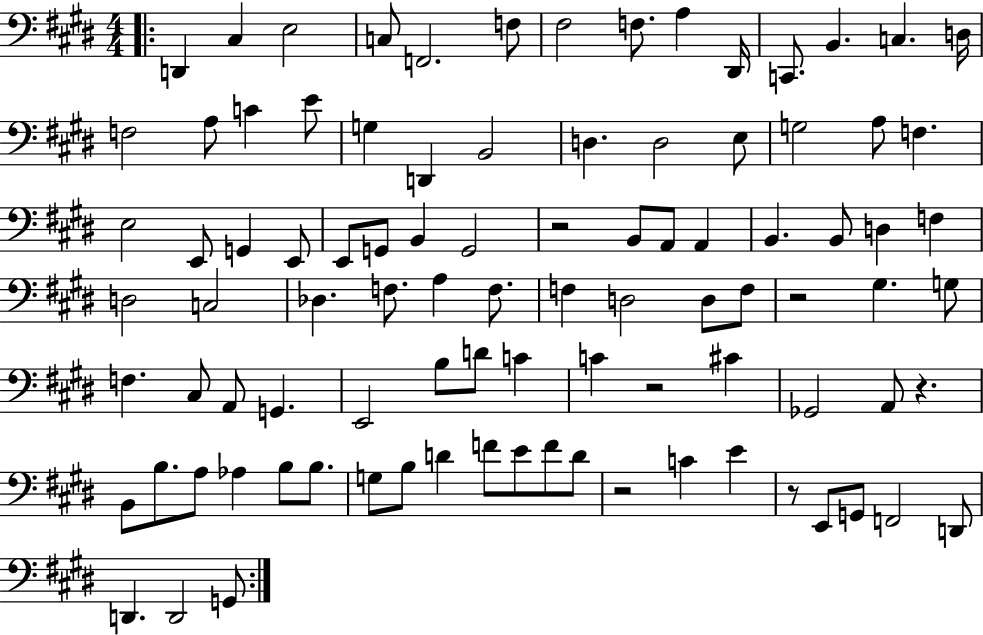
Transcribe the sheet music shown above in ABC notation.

X:1
T:
M:4/4
L:1/8
K:E clef=bass
|: =D,,2 C,2 E,4 | =C, =F,,6 =F, | F,4 =F,3/2 A,2 D,,/2 | =C,,3/2 B,,3 =C,3 =D,/2 |
=F,4 A, =C2 E | =G,2 =D,,2 B,,4 | =D,3 =D,4 E, | =G,4 A, =F,3 |
E,4 E,, =G,,2 E,, | E,, =G,, B,,2 =G,,4 | z4 B,, A,, A,,2 | B,,3 B,, =D,2 =F,2 |
=D,4 =C,4 | _D,3 =F,3/2 A,2 =F,3/2 | =F,2 =D,4 =D, =F, | z4 G,3 =G, |
=F,3 C, A,, =G,,3 | E,,4 B, =D =C2 | =C2 z4 ^C2 | _G,,4 A,, z3 |
B,, B,3/2 A, _A,2 B, B,3/2 | =G, B, =D2 =F E =F =D | z4 =C2 E2 | z E,, =G,, =F,,4 =D,, |
=D,,3 =D,,4 =G,, :|